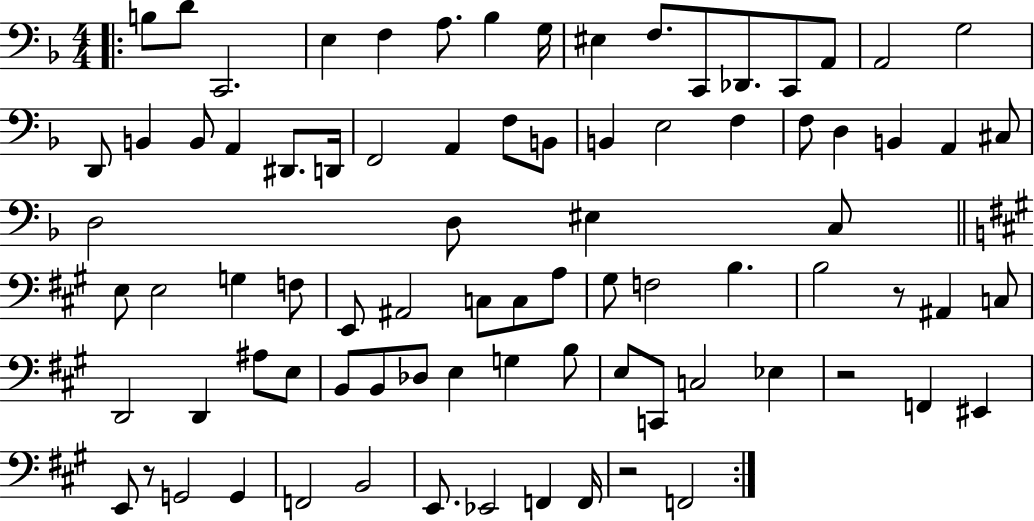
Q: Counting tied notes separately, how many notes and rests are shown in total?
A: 83